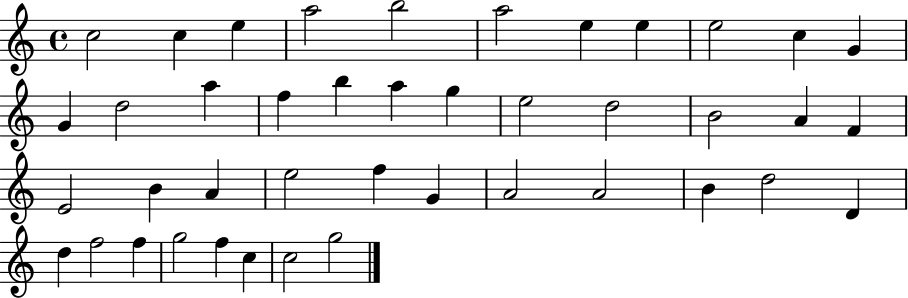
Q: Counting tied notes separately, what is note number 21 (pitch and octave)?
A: B4